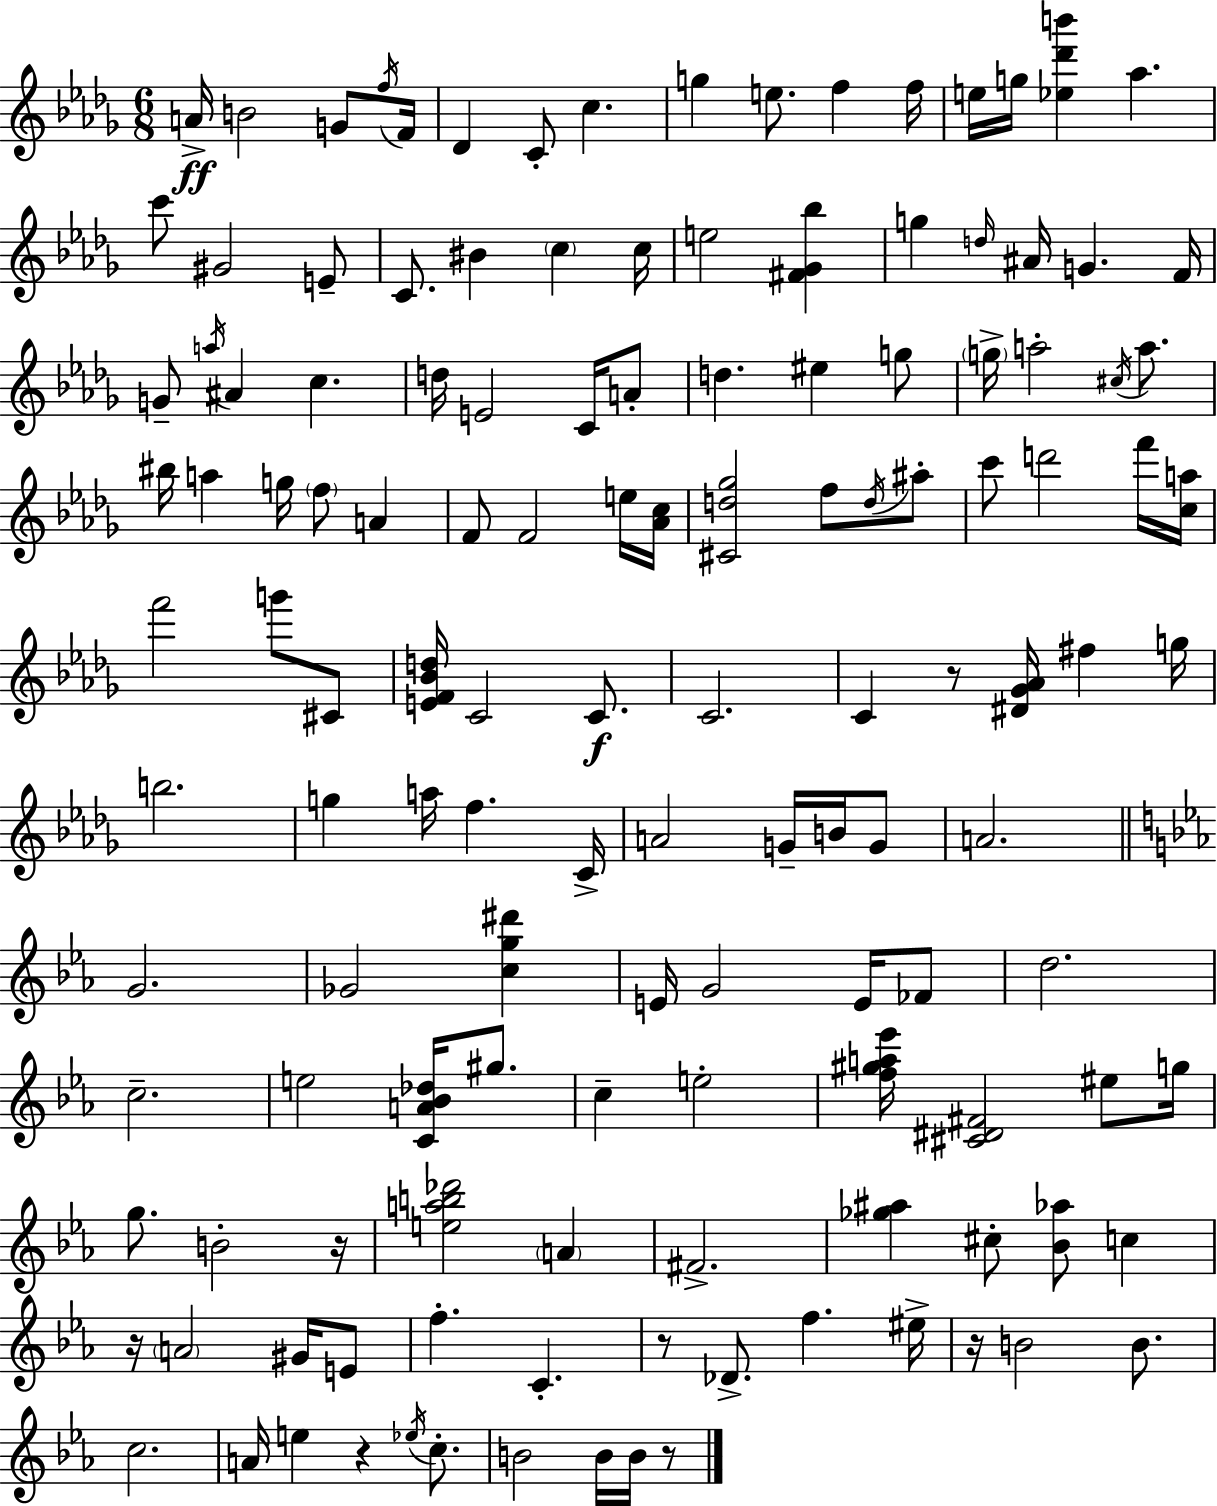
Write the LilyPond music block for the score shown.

{
  \clef treble
  \numericTimeSignature
  \time 6/8
  \key bes \minor
  a'16->\ff b'2 g'8 \acciaccatura { f''16 } f'16 | des'4 c'8-. c''4. | g''4 e''8. f''4 f''16 | e''16 g''16 <ees'' des''' b'''>4 aes''4. | \break c'''8 gis'2 e'8-- | c'8. bis'4 \parenthesize c''4 c''16 | e''2 <fis' ges' bes''>4 | g''4 \grace { d''16 } ais'16 g'4. f'16 | \break g'8-- \acciaccatura { a''16 } ais'4 c''4. | d''16 e'2 c'16 a'8-. | d''4. eis''4 g''8 | \parenthesize g''16-> a''2-. \acciaccatura { cis''16 } a''8. | \break bis''16 a''4 g''16 \parenthesize f''8 a'4 | f'8 f'2 e''16 <aes' c''>16 | <cis' d'' ges''>2 f''8 \acciaccatura { d''16 } ais''8-. | c'''8 d'''2 f'''16 <c'' a''>16 | \break f'''2 g'''8 cis'8 | <e' f' bes' d''>16 c'2 c'8.\f | c'2. | c'4 r8 <dis' ges' aes'>16 fis''4 g''16 | \break b''2. | g''4 a''16 f''4. c'16-> | a'2 g'16-- b'16 g'8 | a'2. | \break \bar "||" \break \key c \minor g'2. | ges'2 <c'' g'' dis'''>4 | e'16 g'2 e'16 fes'8 | d''2. | \break c''2.-- | e''2 <c' a' bes' des''>16 gis''8. | c''4-- e''2-. | <f'' gis'' a'' ees'''>16 <cis' dis' fis'>2 eis''8 g''16 | \break g''8. b'2-. r16 | <e'' a'' b'' des'''>2 \parenthesize a'4 | fis'2.-> | <ges'' ais''>4 cis''8-. <bes' aes''>8 c''4 | \break r16 \parenthesize a'2 gis'16 e'8 | f''4.-. c'4.-. | r8 des'8.-> f''4. eis''16-> | r16 b'2 b'8. | \break c''2. | a'16 e''4 r4 \acciaccatura { ees''16 } c''8.-. | b'2 b'16 b'16 r8 | \bar "|."
}